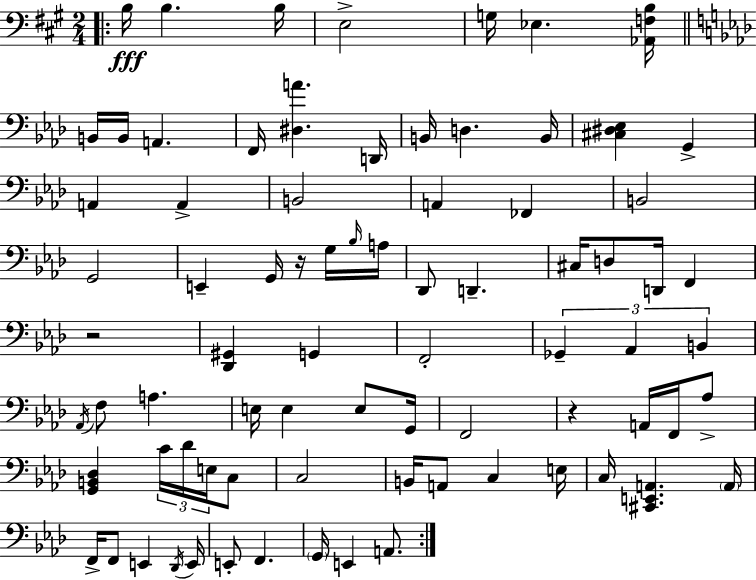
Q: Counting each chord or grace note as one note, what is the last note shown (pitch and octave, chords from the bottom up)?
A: A2